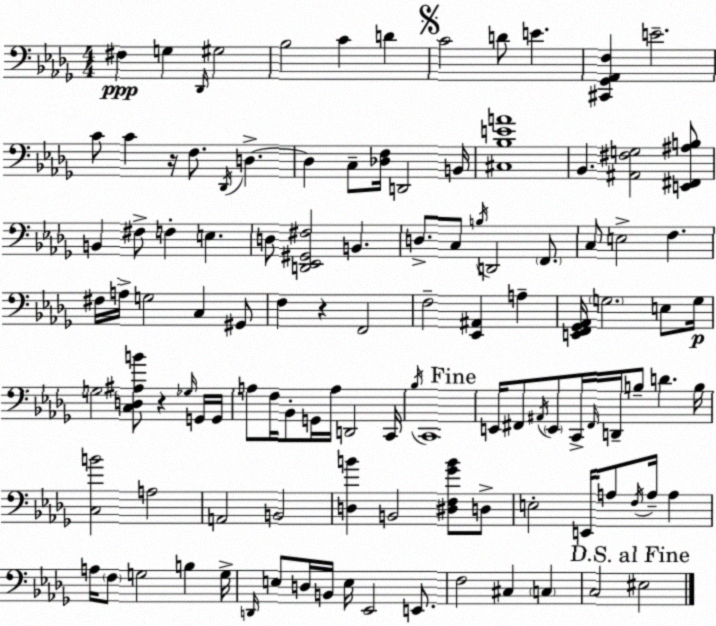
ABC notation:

X:1
T:
M:4/4
L:1/8
K:Bbm clef=bass
!ppp!^F,2 =G,2 {D,,/2} ^G,4 | B,4 C2 =D2 !segno!| C4 =D =E3 | [^C,,G,,A,,F,]2 !tenuto!=E6 |
C C2 z/2 F,3/2 {/D,,/2} !accent!=D,3- | =D,2 !tenuto!C, [_D,F,]/2 =D,,4 =B,,/2 | [^C,B,=E=A]8 | B,,3 [^A,,^F,=G,]4 [=E,,^F,,^A,=B,] |
=B,,2 !accent!^F, .=F,2 =E,3 | =D, [=D,,E,,^G,,^F,]4 =B,,3 | !accent!=D,3/2 C, {/=B,/2} =D,,4 F,,3/2 | C, !accent!=E,4 F,3 |
^F,/2 !accent!=A,/2 =G,4 C,2 ^G,, | F,2 z2 F,,4 | !tenuto!F,4 [E,,^A,,]2 !tenuto!=A,2 | [=E,,F,,G,,A,,]/2 =G,6 =E, !p!=G,/2 |
=G,4 [C,=D,^A,=B] z2 {_G,/2} =G,,/2 =G,,/2 | =A, F,/2 .B,, =G,,/2 =A,/2 =D,,4 C,,/2 | {/B,/2} C,,8 "^Fine"| =E,,/2 ^F,, {/^A,,/2} =E,, !accent!C,,/2 {^F,,/2} !tenuto!=D,,/2 !tenuto!=B, =D3 =B,/2 |
[C,=B]4 =A,4 | =A,,4 =B,,4 | [=D,=B]2 =B,,4 [^D,F,G=B] !accent!=D, | .=E,4 =E,,/2 =A, {/F,/2} !tenuto!=A,/2 =A,2 |
=A,/2 F, =G,4 =B,2 !accent!=G,/2 | {=D,,/2} =E, =D,/2 =B,,/2 =E,/2 _E,,4 =E,,3/2 | F,4 ^C,2 =C,2 | C,4 ^E,4 "^D.S. al Fine"|]